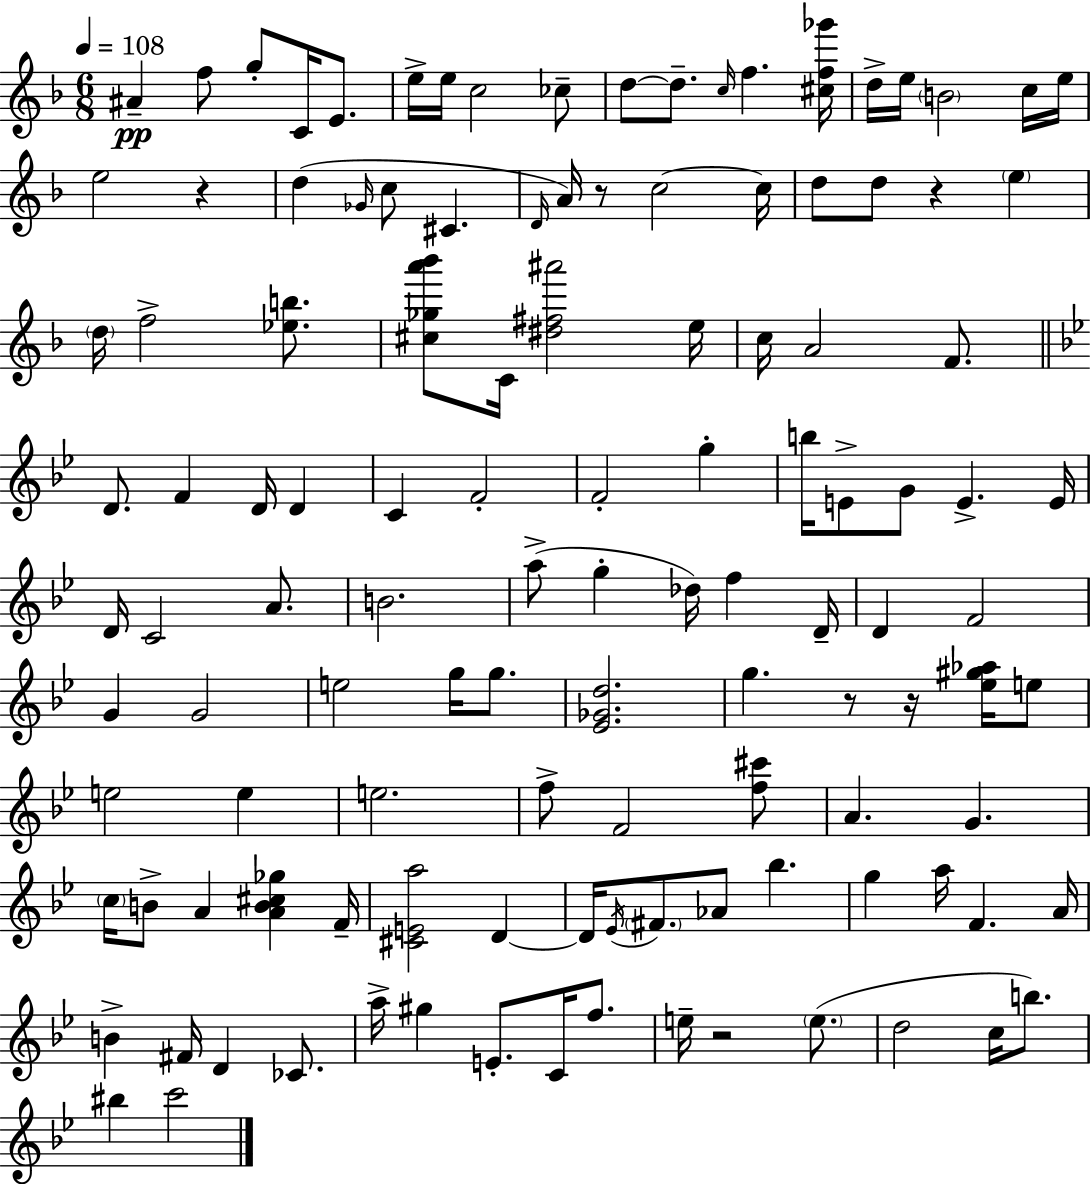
X:1
T:
M:6/8
L:1/8
Q:1/4=108
K:F
!pp!!tenuto!^A2 f .g C/2 E3/2 | !accent!e/2 e/2 c4 !tenuto!_c | d- !tenuto!d3/2 {c/2} f3 [^cf_g']/2 | !accent!d/2 e/2 =B4 c/2 e/2 |
e4 z2 | (d2 {_G/2} c ^C3 | {D/2} A/2) z c4- c/2 | d d z2 e2 |
d/2 !accent!f4 [_e=b]3/2 | [^c_ga'b'] =C/2 [^d^f^a']4 e/2 | c/2 A4 F3/2 ||
K:Bb
D3/2 F2 D/2 D2 | C2 .F4 | .F4 .g2 | =b/2 !accent!=E G !accent!=E3 =E/2 |
D/2 C4 A3/2 | =B6 | (!accent!a .g2 _d/2) f2 !tenuto!=D/2 | D2 F4 |
G2 G4 | =e4 g/2 g3/2 | [E_Gd]6 | g3 z z/2 [e^g_a]/2 =e |
=e4 =e2 | =e6 | !accent!f F4 [f^c'] | A3 G3 |
c/2 !accent!=B A2 [A=B^c_g]2 !tenuto!F/2 | [^C=Ea]4 D2- | D/2 {/E/2} ^F3/2 _A b3 | g2 a/2 F3 A/2 |
!accent!=B2 ^F/2 D2 _C3/2 | !accent!a/2 ^g2 .=E3/2 C/2 f3/2 | !tenuto!=e/2 z4 (=e3/2 | d4 c/2 =b3/2) |
^b2 c'4 |]